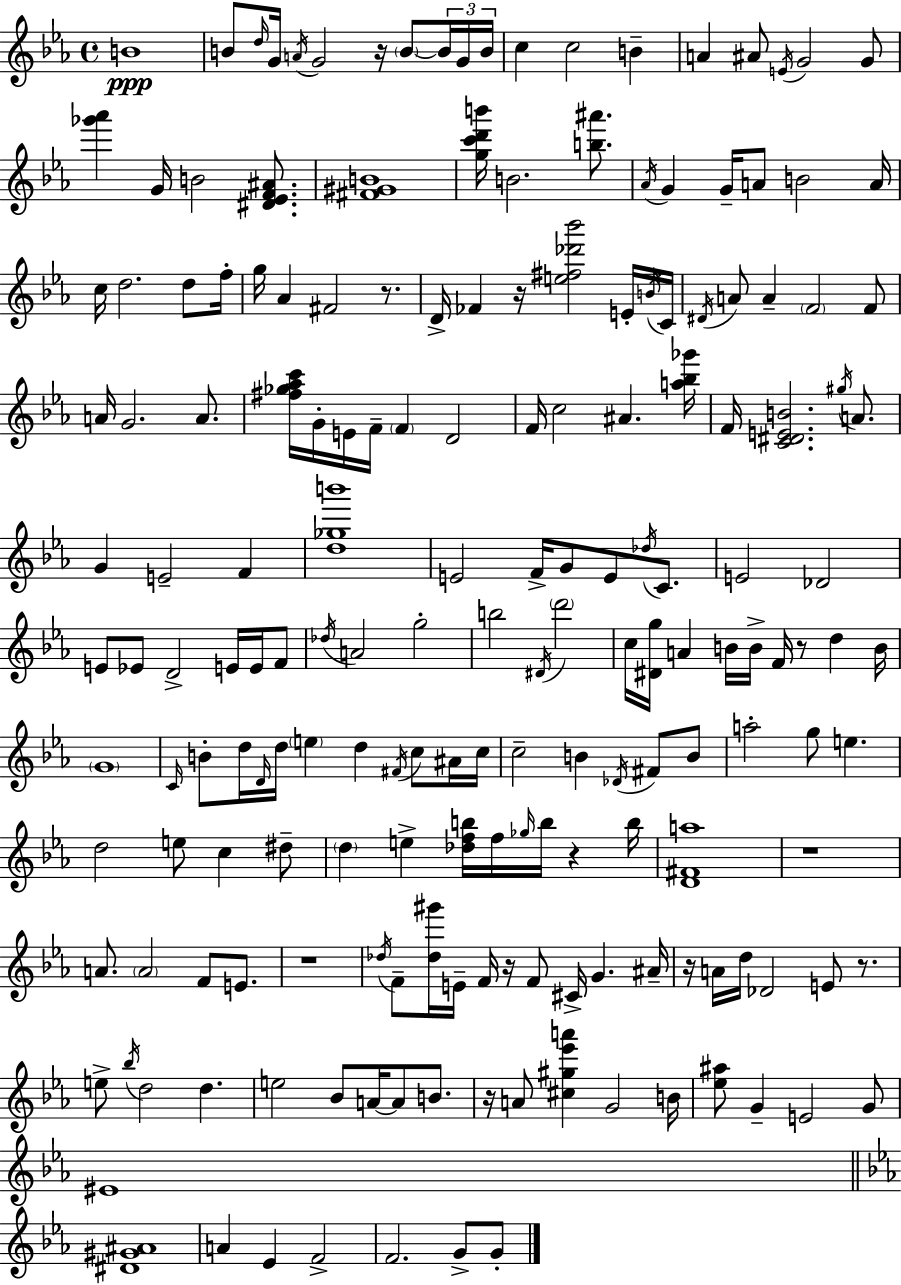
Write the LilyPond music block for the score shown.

{
  \clef treble
  \time 4/4
  \defaultTimeSignature
  \key ees \major
  b'1\ppp | b'8 \grace { d''16 } g'16 \acciaccatura { a'16 } g'2 r16 \parenthesize b'8~ \tuplet 3/2 { b'16 g'16 b'16 } | c''4 c''2 b'4-- | a'4 ais'8 \acciaccatura { e'16 } g'2 g'8 | \break <ges''' aes'''>4 g'16 b'2 <dis' ees' f' ais'>8. | <fis' gis' b'>1 | <g'' c''' d''' b'''>16 b'2. <b'' ais'''>8. | \acciaccatura { aes'16 } g'4 g'16-- a'8 b'2 a'16 | \break c''16 d''2. d''8 f''16-. | g''16 aes'4 fis'2 r8. | d'16-> fes'4 r16 <e'' fis'' des''' bes'''>2 e'16-. \acciaccatura { b'16 } c'16 | \acciaccatura { dis'16 } a'8 a'4-- \parenthesize f'2 f'8 | \break a'16 g'2. a'8. | <fis'' ges'' aes'' c'''>16 g'16-. e'16 f'16-- \parenthesize f'4 d'2 | f'16 c''2 ais'4. <a'' bes'' ges'''>16 | f'16 <c' dis' e' b'>2. \acciaccatura { gis''16 } a'8. | \break g'4 e'2-- f'4 | <d'' ges'' b'''>1 | e'2 f'16-> g'8 e'8 \acciaccatura { des''16 } c'8. | e'2 des'2 | \break e'8 ees'8 d'2-> e'16 e'16 f'8 | \acciaccatura { des''16 } a'2 g''2-. | b''2 \acciaccatura { dis'16 } \parenthesize d'''2 | c''16 <dis' g''>16 a'4 b'16 b'16-> f'16 r8 d''4 b'16 | \break \parenthesize g'1 | \grace { c'16 } b'8-. d''16 \grace { d'16 } d''16 \parenthesize e''4 d''4 \acciaccatura { fis'16 } c''8 ais'16 c''16 | c''2-- b'4 \acciaccatura { des'16 } fis'8 b'8 | a''2-. g''8 e''4. | \break d''2 e''8 c''4 dis''8-- | \parenthesize d''4 e''4-> <des'' f'' b''>16 f''16 \grace { ges''16 } b''16 r4 b''16 | <d' fis' a''>1 | r1 | \break a'8. \parenthesize a'2 f'8 e'8. | r1 | \acciaccatura { des''16 } f'8-- <des'' gis'''>16 e'16-- f'16 r16 f'8 cis'16-> g'4. ais'16-- | r16 a'16 d''16 des'2 e'8 r8. | \break e''8-> \acciaccatura { bes''16 } d''2 d''4. | e''2 bes'8 a'16~ a'8 b'8. | r16 a'8 <cis'' gis'' ees''' a'''>4 g'2 b'16 | <ees'' ais''>8 g'4-- e'2 g'8 | \break eis'1 | \bar "||" \break \key ees \major <dis' gis' ais'>1 | a'4 ees'4 f'2-> | f'2. g'8-> g'8-. | \bar "|."
}